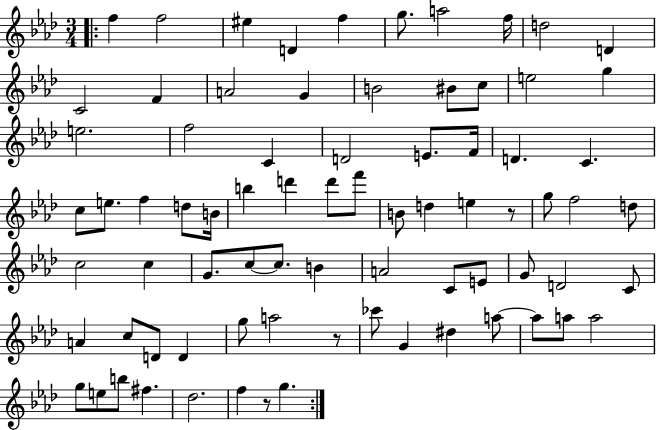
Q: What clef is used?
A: treble